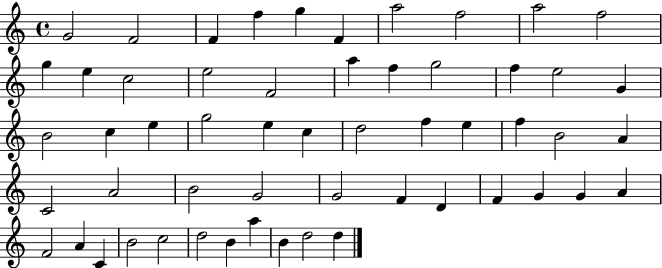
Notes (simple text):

G4/h F4/h F4/q F5/q G5/q F4/q A5/h F5/h A5/h F5/h G5/q E5/q C5/h E5/h F4/h A5/q F5/q G5/h F5/q E5/h G4/q B4/h C5/q E5/q G5/h E5/q C5/q D5/h F5/q E5/q F5/q B4/h A4/q C4/h A4/h B4/h G4/h G4/h F4/q D4/q F4/q G4/q G4/q A4/q F4/h A4/q C4/q B4/h C5/h D5/h B4/q A5/q B4/q D5/h D5/q